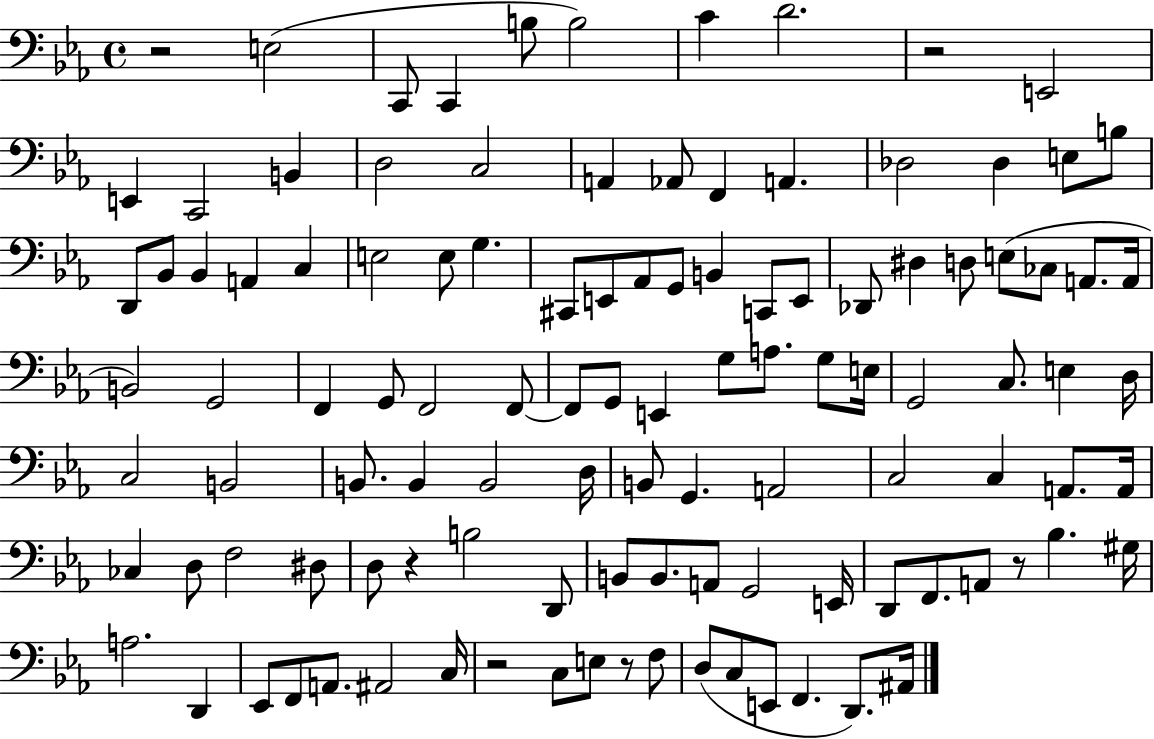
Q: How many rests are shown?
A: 6